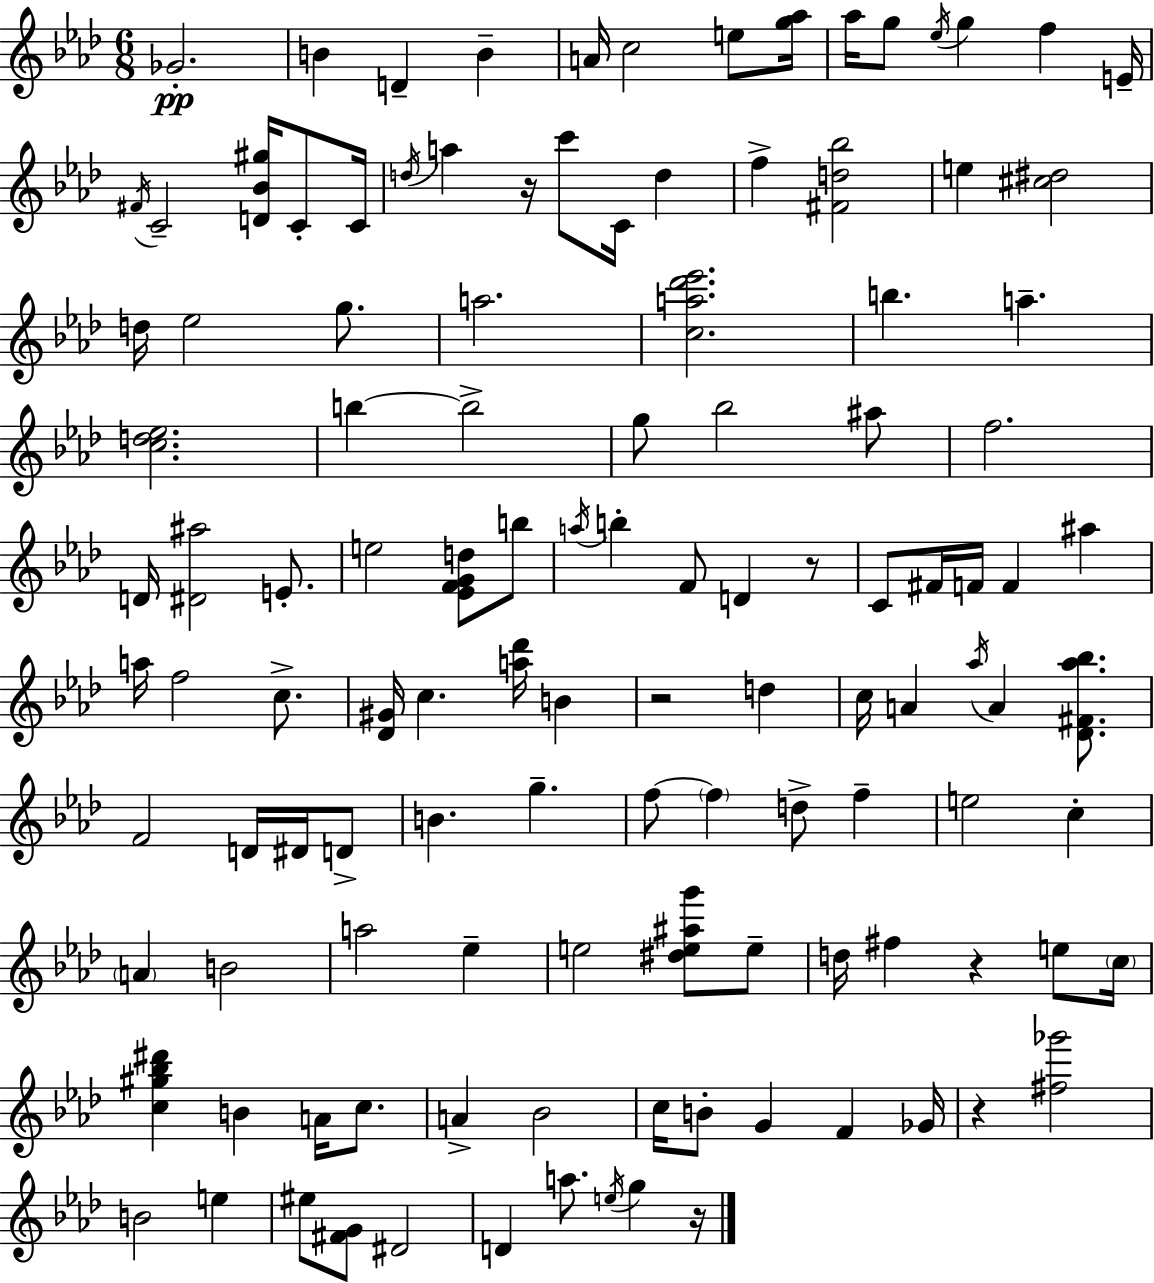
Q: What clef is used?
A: treble